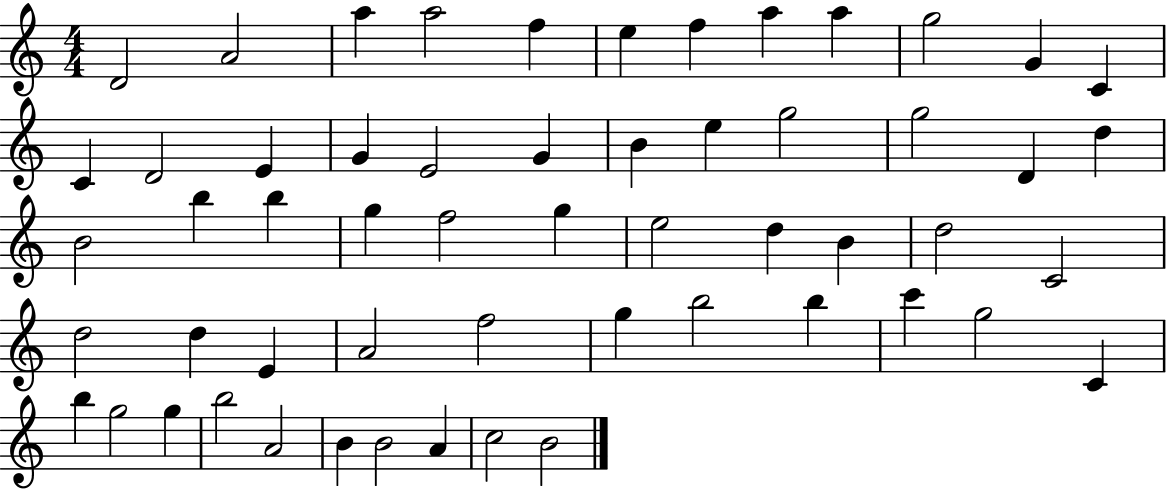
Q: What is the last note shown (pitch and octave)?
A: B4